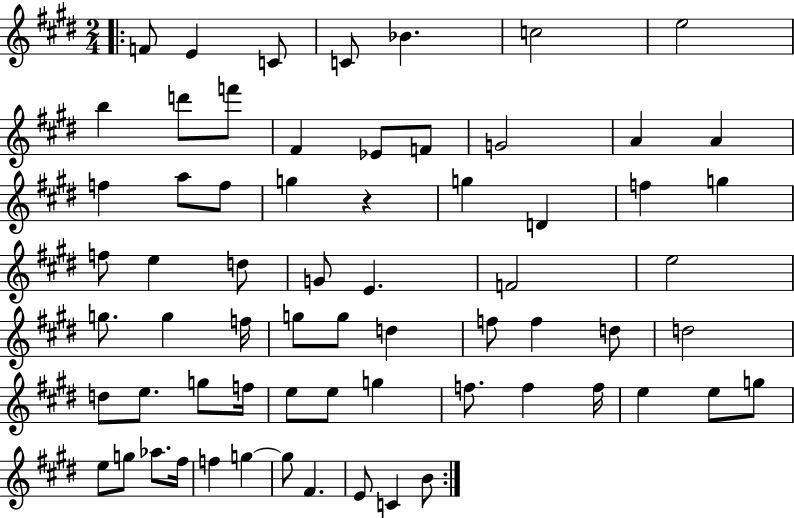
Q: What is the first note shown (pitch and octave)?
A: F4